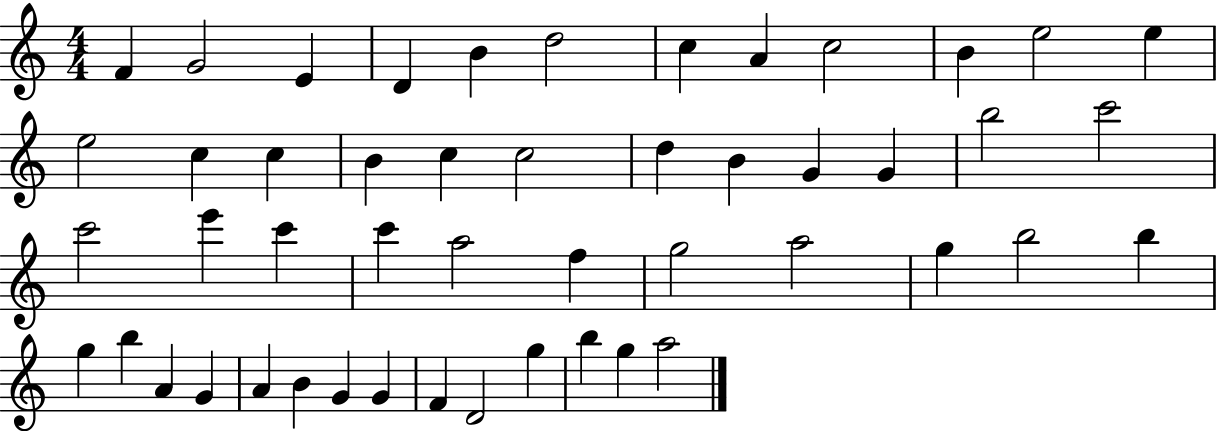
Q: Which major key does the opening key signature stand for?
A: C major